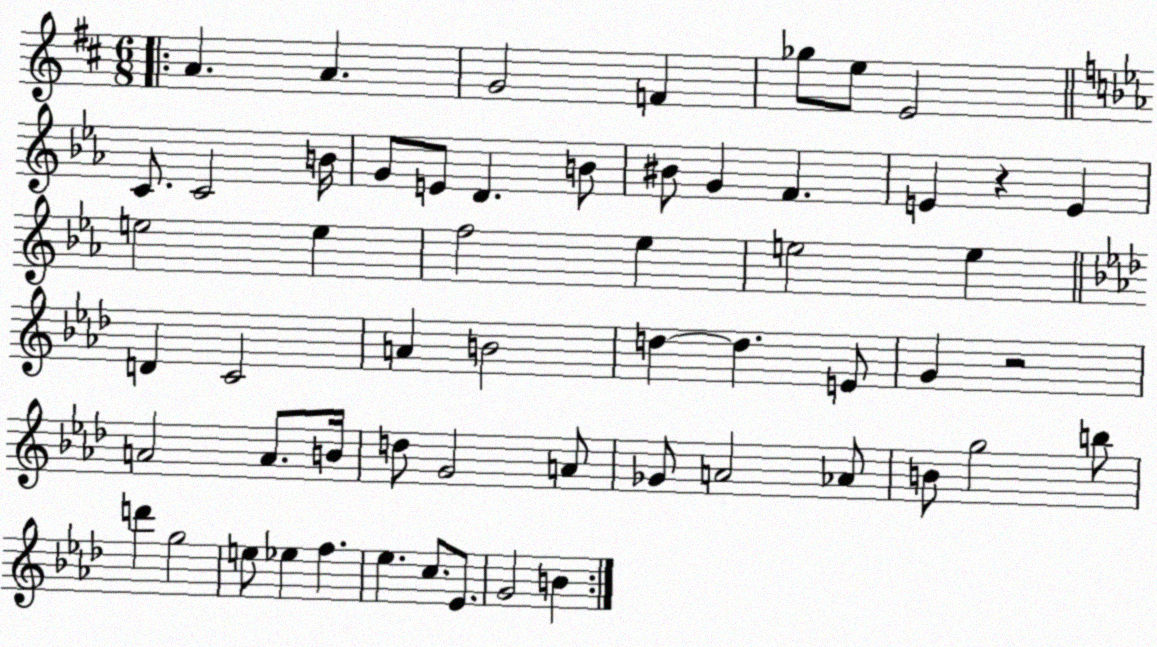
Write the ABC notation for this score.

X:1
T:
M:6/8
L:1/8
K:D
|: A3 A3 | G4 =F2 | _g e E4 ||
K:Cm
C3/2 C4 =B/2 | G =E D3 =B | ^B G2 F3 | =E2 z2 =E2 |
=e4 =e2 | f4 e2 | =e4 =e2 ||
K:Fm
=D2 C4 | =A2 =B4 | =d2- =d3 =E | G2 z4 |
=A4 =A3/2 =B/2 | =d G4 =A | _G =A4 _A | =B g4 =b |
=d'2 g4 | =e _e2 f3 | e3 c3/2 E3/2 | G4 =B2 :|